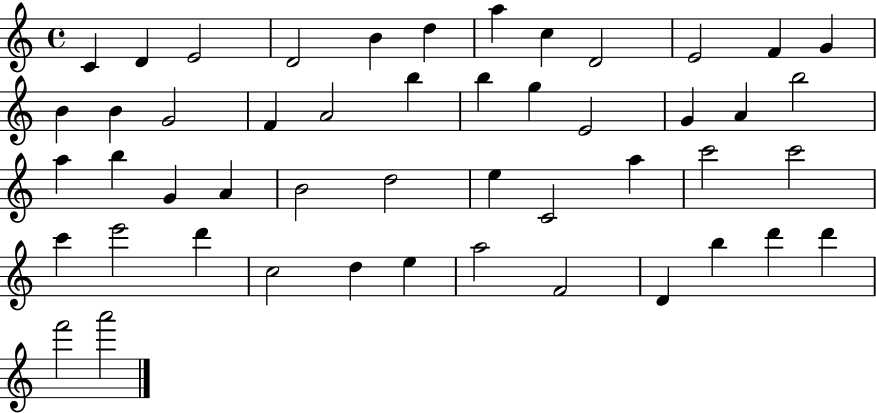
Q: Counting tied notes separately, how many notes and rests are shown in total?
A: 49